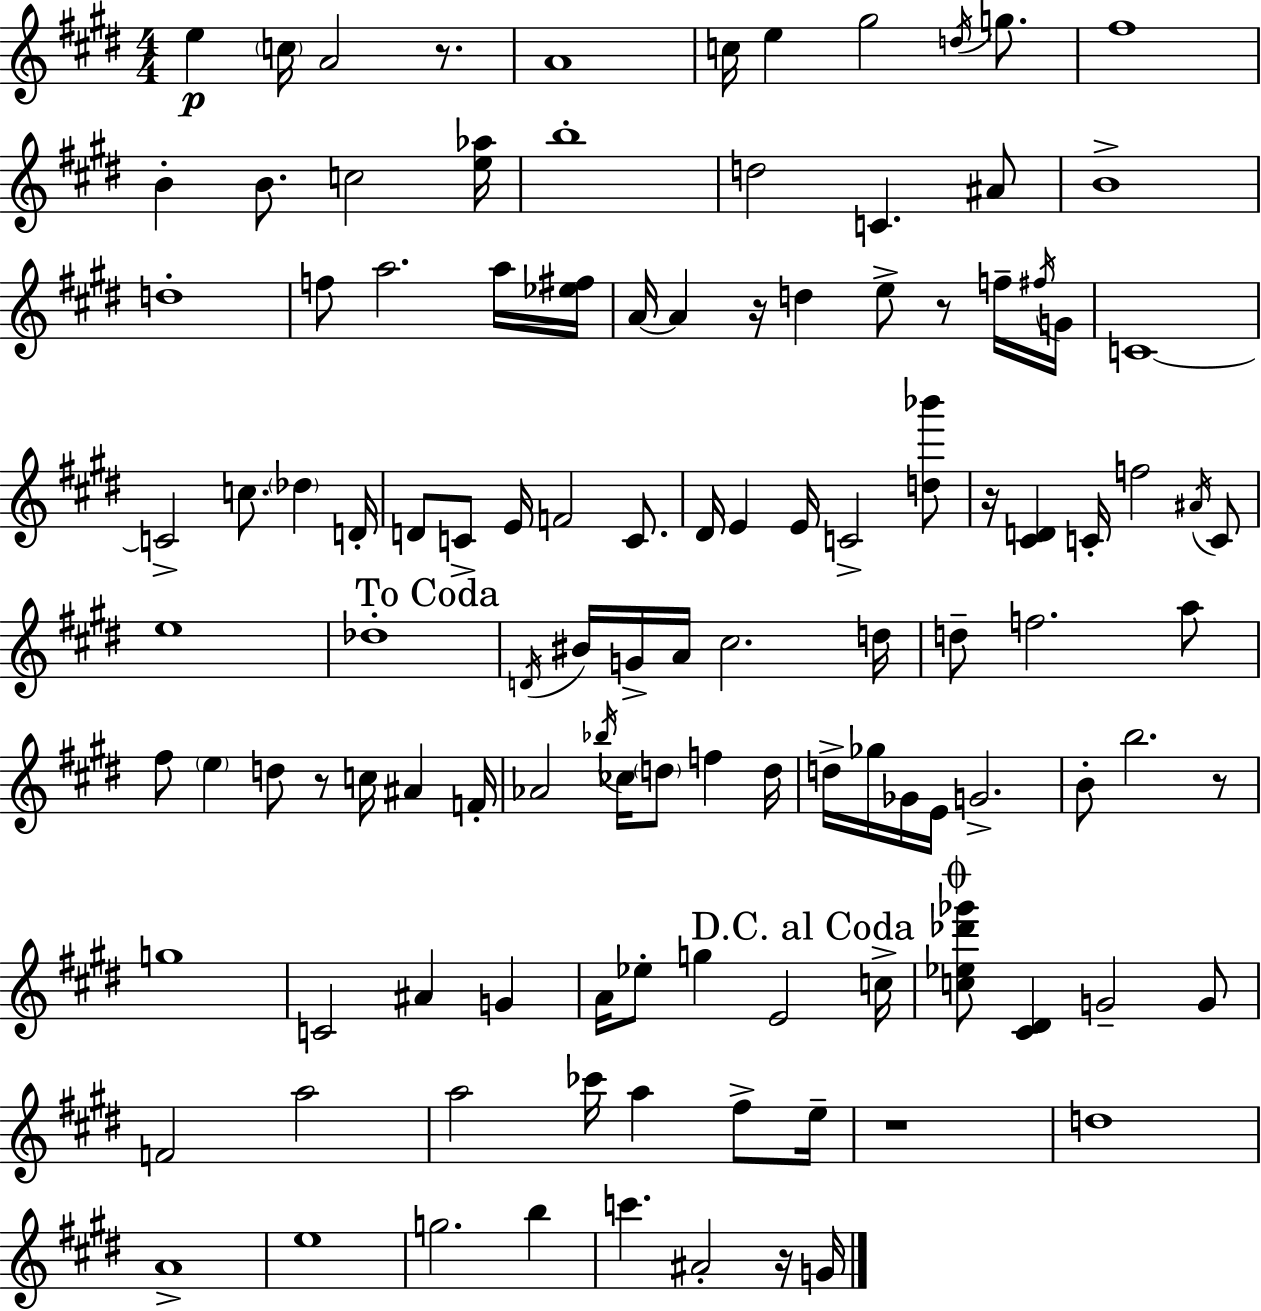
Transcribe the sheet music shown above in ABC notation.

X:1
T:
M:4/4
L:1/8
K:E
!p!e2 =c/2 A4 z3/2 | A8 | =c/2 e2 g4 {/=d/2} =g3/2 | f8 |
.B2 B3/2 =c4 [e_a]/2 | .b8 | =d4 =C3 ^A | !accent!B8 |
.=d8 | =f a6 a/2 [_e^f]/2 | A/2- A2 z/2 =d2 !accent!e z !tenuto!=f/2 {/^f/2} =G/2 | =C8- |
!accent!=C4 =c3/2 _d2 .=D/2 | =D !accent!=C E/2 =F4 =C3/2 | D/2 E2 E/2 !accent!=C4 [=d_b'] | z/2 [C=D]2 .=C/2 =f4 {/^A/2} =C |
e8 | ._d8 "^To Coda"| {/=D/2} ^B/2 !accent!=G/2 A/2 c6 =d/2 | !tenuto!=d =f6 a |
f e2 =d z =c/2 ^A2 .=F/2 | _A4 {/_b/2} _c/2 =d =f2 =d/2 | !accent!=d/2 _g/2 _G/2 E/2 !accent!=G6 | .B b6 z |
=g8 | =C4 ^A2 =G2 | A/2 ._e =g2 =E4 !accent!=c/2 "^D.C. al Coda"| !coda![=c_e_d'_g'] [^C^D]2 !tenuto!=G4 =G |
=F4 a4 | a4 _c'/2 a2 !accent!f !tenuto!e/2 | z8 | =d8 |
!accent!A8 | e8 | =g6 b2 | =c'3 .^A4 z/2 =G/2 |]